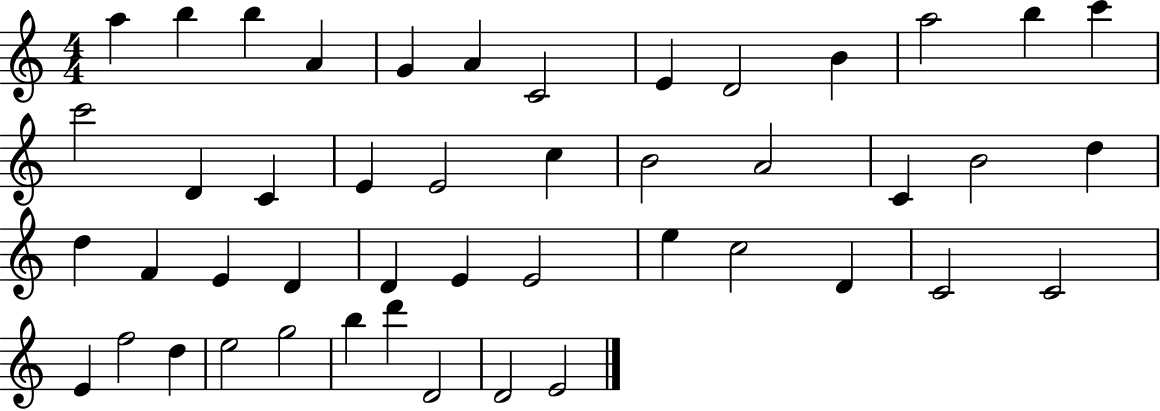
{
  \clef treble
  \numericTimeSignature
  \time 4/4
  \key c \major
  a''4 b''4 b''4 a'4 | g'4 a'4 c'2 | e'4 d'2 b'4 | a''2 b''4 c'''4 | \break c'''2 d'4 c'4 | e'4 e'2 c''4 | b'2 a'2 | c'4 b'2 d''4 | \break d''4 f'4 e'4 d'4 | d'4 e'4 e'2 | e''4 c''2 d'4 | c'2 c'2 | \break e'4 f''2 d''4 | e''2 g''2 | b''4 d'''4 d'2 | d'2 e'2 | \break \bar "|."
}